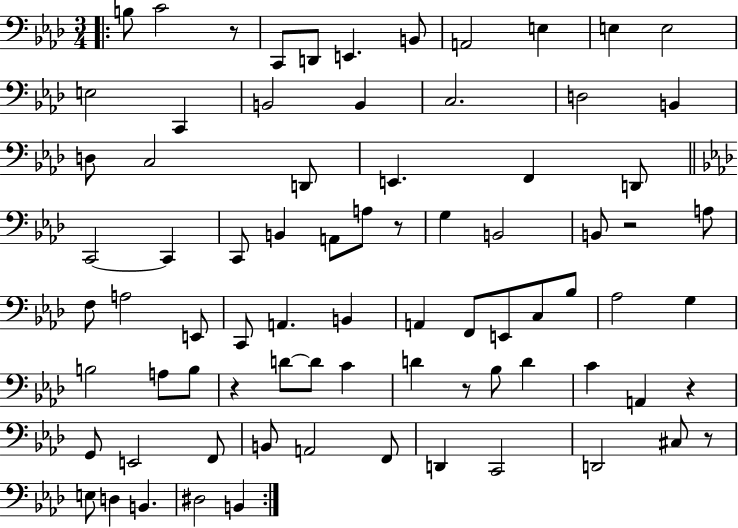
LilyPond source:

{
  \clef bass
  \numericTimeSignature
  \time 3/4
  \key aes \major
  \repeat volta 2 { \bar ".|:" b8 c'2 r8 | c,8 d,8 e,4. b,8 | a,2 e4 | e4 e2 | \break e2 c,4 | b,2 b,4 | c2. | d2 b,4 | \break d8 c2 d,8 | e,4. f,4 d,8 | \bar "||" \break \key f \minor c,2~ c,4 | c,8 b,4 a,8 a8 r8 | g4 b,2 | b,8 r2 a8 | \break f8 a2 e,8 | c,8 a,4. b,4 | a,4 f,8 e,8 c8 bes8 | aes2 g4 | \break b2 a8 b8 | r4 d'8~ d'8 c'4 | d'4 r8 bes8 d'4 | c'4 a,4 r4 | \break g,8 e,2 f,8 | b,8 a,2 f,8 | d,4 c,2 | d,2 cis8 r8 | \break e8 d4 b,4. | dis2 b,4 | }
}